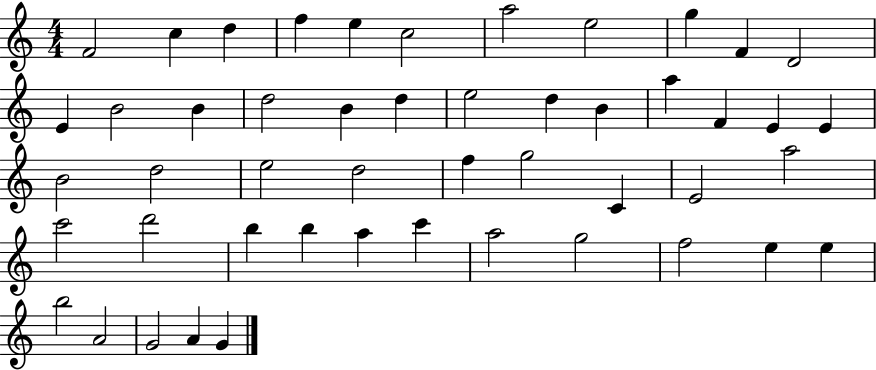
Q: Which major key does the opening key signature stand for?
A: C major